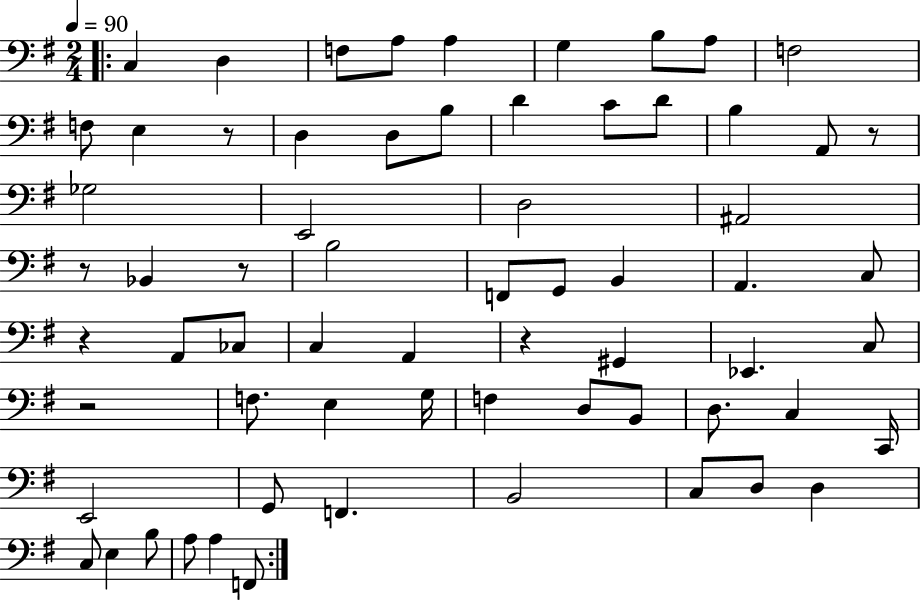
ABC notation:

X:1
T:
M:2/4
L:1/8
Q:1/4=90
K:G clef=bass
|: C,2 D,2 | =F, A, A,2 | G,2 B, A, | =F,4 |
=F, E,2 z | D,2 D, B, | D2 C D | B,2 A,, z |
_G,4 | E,,4 | D,4 | ^A,,4 |
z _B,,2 z | B,4 | =F,, G,, B,,2 | A,,3 C, |
z2 A,, _C, | C,2 A,,2 | z2 ^G,,2 | _E,,3 C, |
z4 | =F,3/2 E,2 G,/2 | =F,2 D, B,, | D,3/2 C,2 C,,/2 |
E,,4 | G,, =F,,3 | B,,4 | C, D, D,2 |
C, E,2 B, | A, A,2 =F,, :|